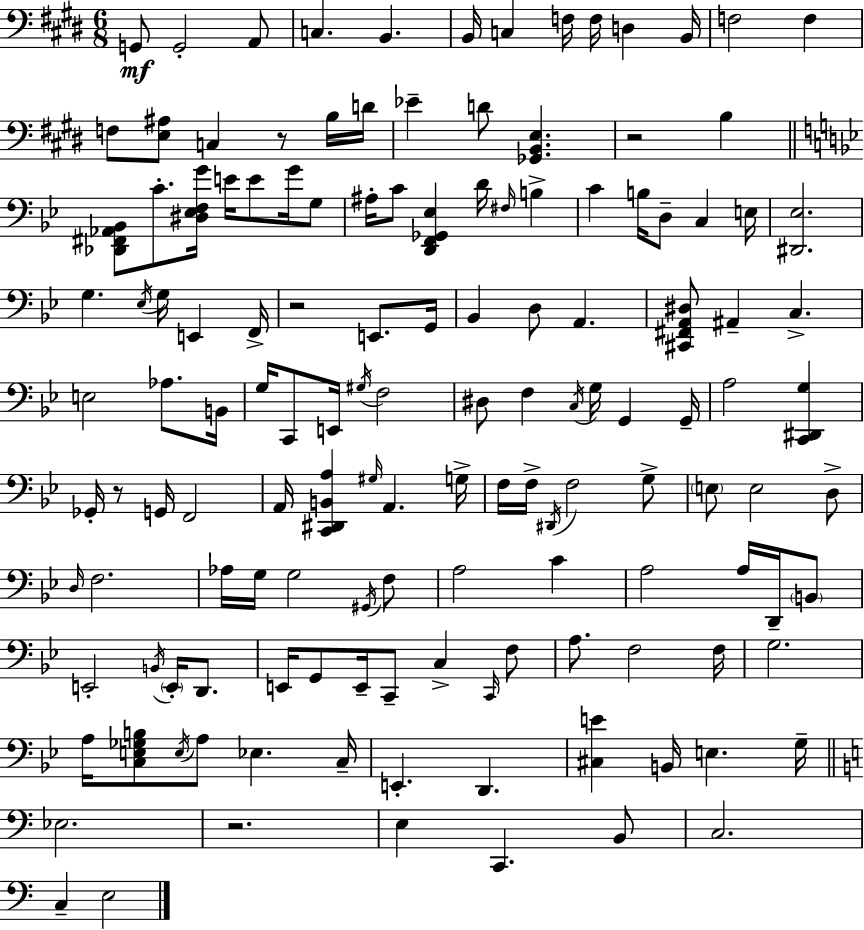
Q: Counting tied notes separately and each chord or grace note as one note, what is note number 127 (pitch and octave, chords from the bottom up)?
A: Eb3